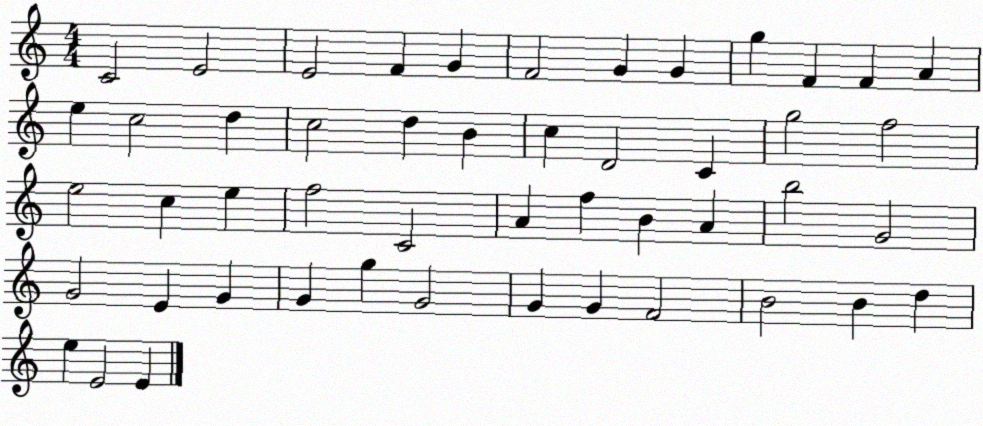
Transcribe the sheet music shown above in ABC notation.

X:1
T:
M:4/4
L:1/8
K:C
C4 E4 | E4 F2 G2 | F4 G2 G2 | g2 F2 F2 A2 |
e2 c4 d2 | c4 d2 B2 | c2 D4 C2 | g4 f4 |
e4 c2 e2 | f4 C4 | A2 f2 B2 A2 | b4 G4 |
G4 E2 G2 | G2 g2 G4 | G2 G2 F4 | B4 B2 d2 |
e2 E4 E2 |]